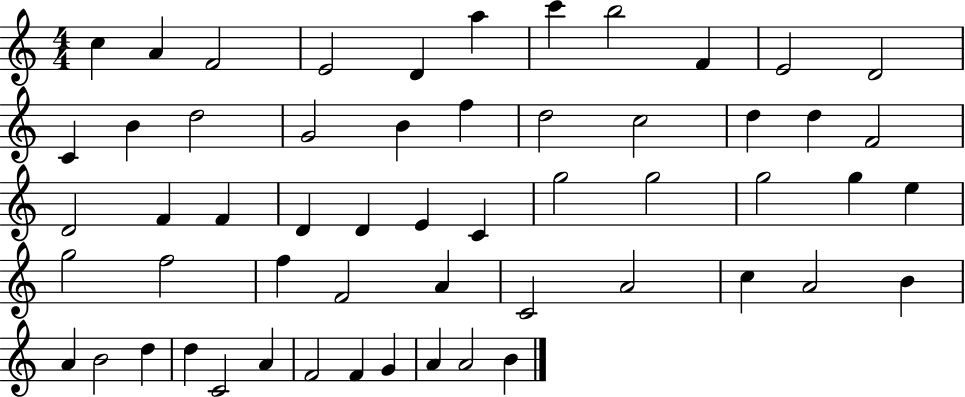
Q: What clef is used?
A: treble